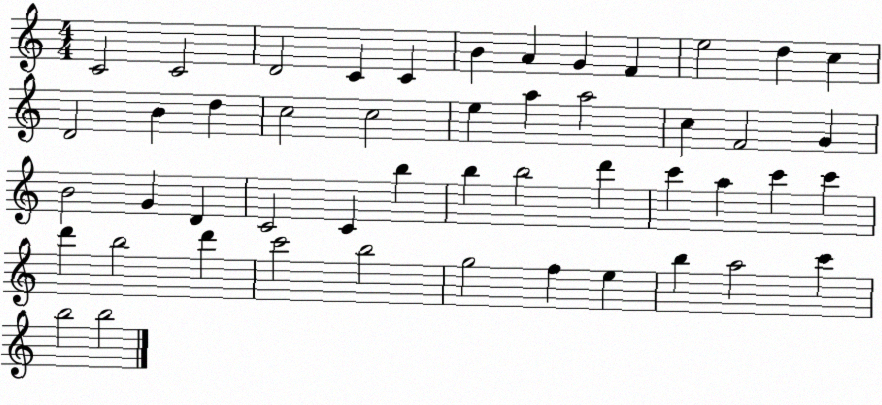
X:1
T:
M:4/4
L:1/8
K:C
C4 C4 | D4 C2 C2 | B2 A2 G2 F2 | e4 d2 c2 |
D4 B2 d2 | c4 c4 | e2 a2 a4 | c2 F4 G2 |
B4 G2 D2 | C4 C2 b2 | b2 b4 d'2 | c'2 a2 c'2 c'2 |
d'2 b4 d'2 | c'4 b4 | g4 f2 e2 | b2 a4 c'2 |
b4 b4 |]